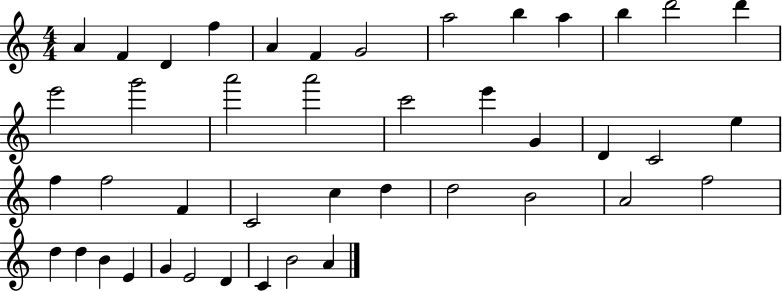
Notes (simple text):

A4/q F4/q D4/q F5/q A4/q F4/q G4/h A5/h B5/q A5/q B5/q D6/h D6/q E6/h G6/h A6/h A6/h C6/h E6/q G4/q D4/q C4/h E5/q F5/q F5/h F4/q C4/h C5/q D5/q D5/h B4/h A4/h F5/h D5/q D5/q B4/q E4/q G4/q E4/h D4/q C4/q B4/h A4/q